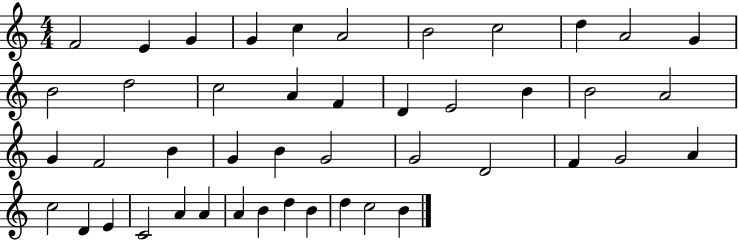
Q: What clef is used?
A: treble